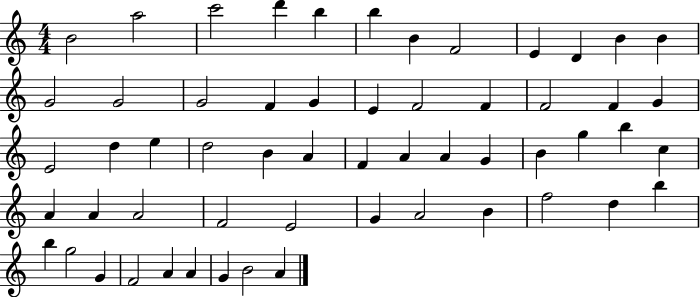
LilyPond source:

{
  \clef treble
  \numericTimeSignature
  \time 4/4
  \key c \major
  b'2 a''2 | c'''2 d'''4 b''4 | b''4 b'4 f'2 | e'4 d'4 b'4 b'4 | \break g'2 g'2 | g'2 f'4 g'4 | e'4 f'2 f'4 | f'2 f'4 g'4 | \break e'2 d''4 e''4 | d''2 b'4 a'4 | f'4 a'4 a'4 g'4 | b'4 g''4 b''4 c''4 | \break a'4 a'4 a'2 | f'2 e'2 | g'4 a'2 b'4 | f''2 d''4 b''4 | \break b''4 g''2 g'4 | f'2 a'4 a'4 | g'4 b'2 a'4 | \bar "|."
}